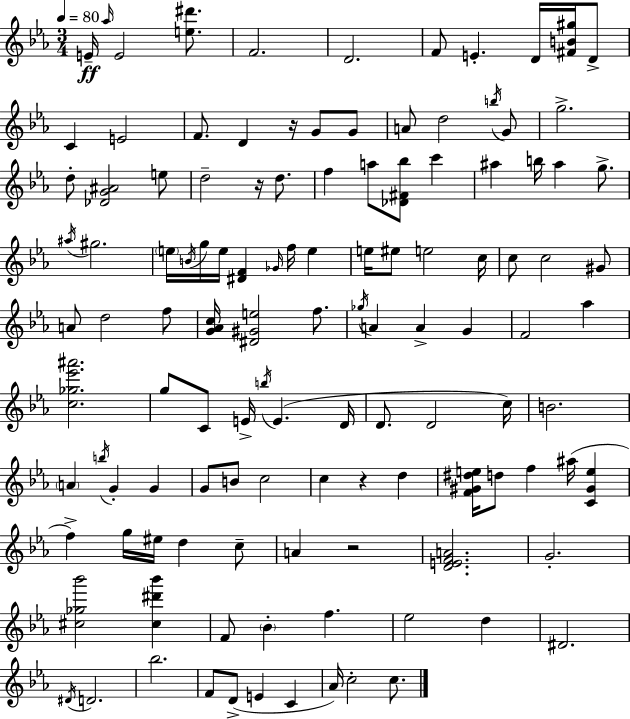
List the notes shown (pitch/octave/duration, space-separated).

E4/s {Ab5/s} E4/h [E5,D#6]/e. F4/h. D4/h. F4/e E4/q. D4/s [F#4,B4,G#5]/s D4/e C4/q E4/h F4/e. D4/q R/s G4/e G4/e A4/e D5/h {B5/s} G4/e G5/h. D5/e [Db4,G4,A#4]/h E5/e D5/h R/s D5/e. F5/q A5/e [Db4,F#4,Bb5]/e C6/q A#5/q B5/s A#5/q G5/e. {A#5/s} G#5/h. E5/s {B4/s} G5/s E5/s [D#4,F4]/q {Gb4/s} F5/s E5/q E5/s E#5/e E5/h C5/s C5/e C5/h G#4/e A4/e D5/h F5/e [G4,Ab4,C5]/s [D#4,G#4,E5]/h F5/e. {Gb5/s} A4/q A4/q G4/q F4/h Ab5/q [C5,Gb5,Eb6,A#6]/h. G5/e C4/e E4/s {B5/s} E4/q. D4/s D4/e. D4/h C5/s B4/h. A4/q {B5/s} G4/q G4/q G4/e B4/e C5/h C5/q R/q D5/q [F4,G#4,D#5,E5]/s D5/e F5/q A#5/s [C4,G#4,E5]/q F5/q G5/s E#5/s D5/q C5/e A4/q R/h [D4,E4,F4,A4]/h. G4/h. [C#5,Gb5,Bb6]/h [C#5,D#6,Bb6]/q F4/e Bb4/q F5/q. Eb5/h D5/q D#4/h. {D#4/s} D4/h. Bb5/h. F4/e D4/e E4/q C4/q Ab4/s C5/h C5/e.